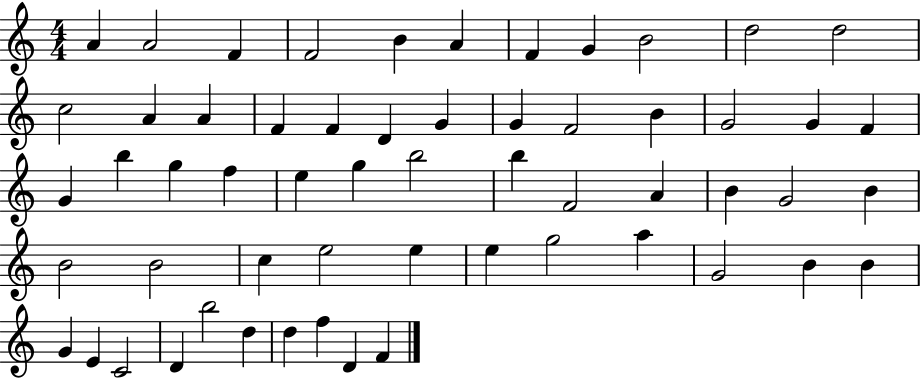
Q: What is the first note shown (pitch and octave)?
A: A4